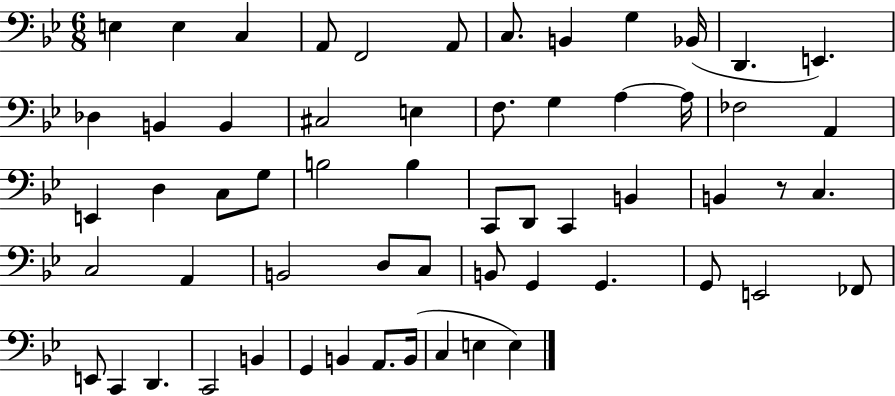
E3/q E3/q C3/q A2/e F2/h A2/e C3/e. B2/q G3/q Bb2/s D2/q. E2/q. Db3/q B2/q B2/q C#3/h E3/q F3/e. G3/q A3/q A3/s Fb3/h A2/q E2/q D3/q C3/e G3/e B3/h B3/q C2/e D2/e C2/q B2/q B2/q R/e C3/q. C3/h A2/q B2/h D3/e C3/e B2/e G2/q G2/q. G2/e E2/h Fb2/e E2/e C2/q D2/q. C2/h B2/q G2/q B2/q A2/e. B2/s C3/q E3/q E3/q